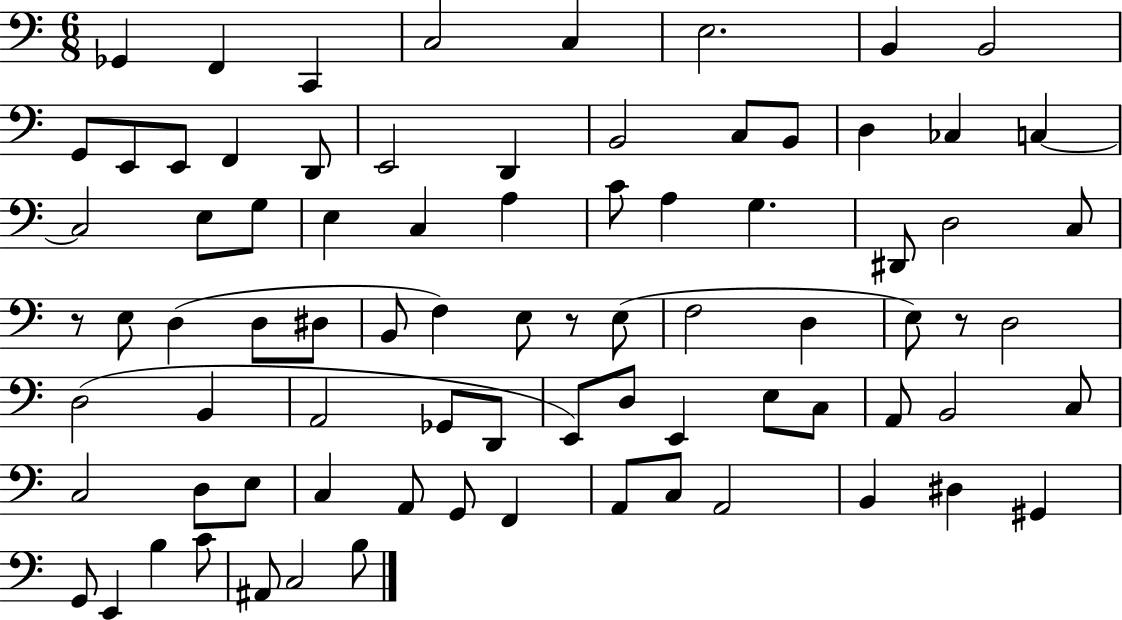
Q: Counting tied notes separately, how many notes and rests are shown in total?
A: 81